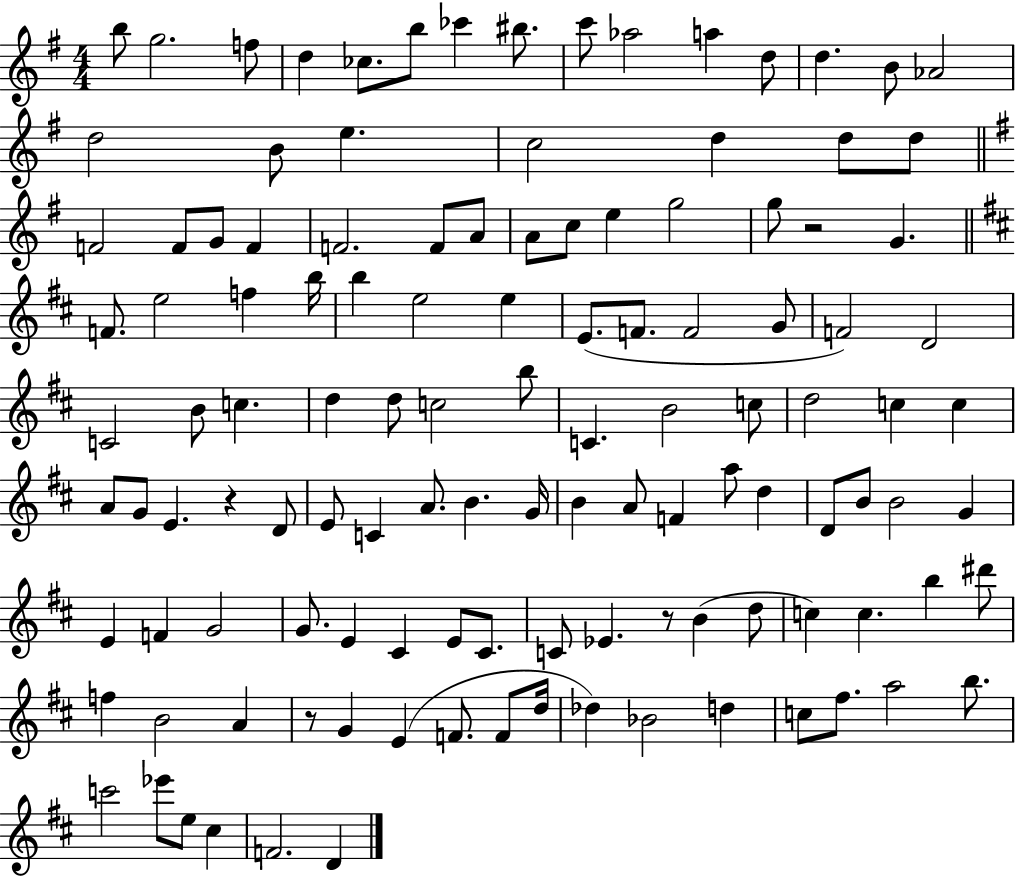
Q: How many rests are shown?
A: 4